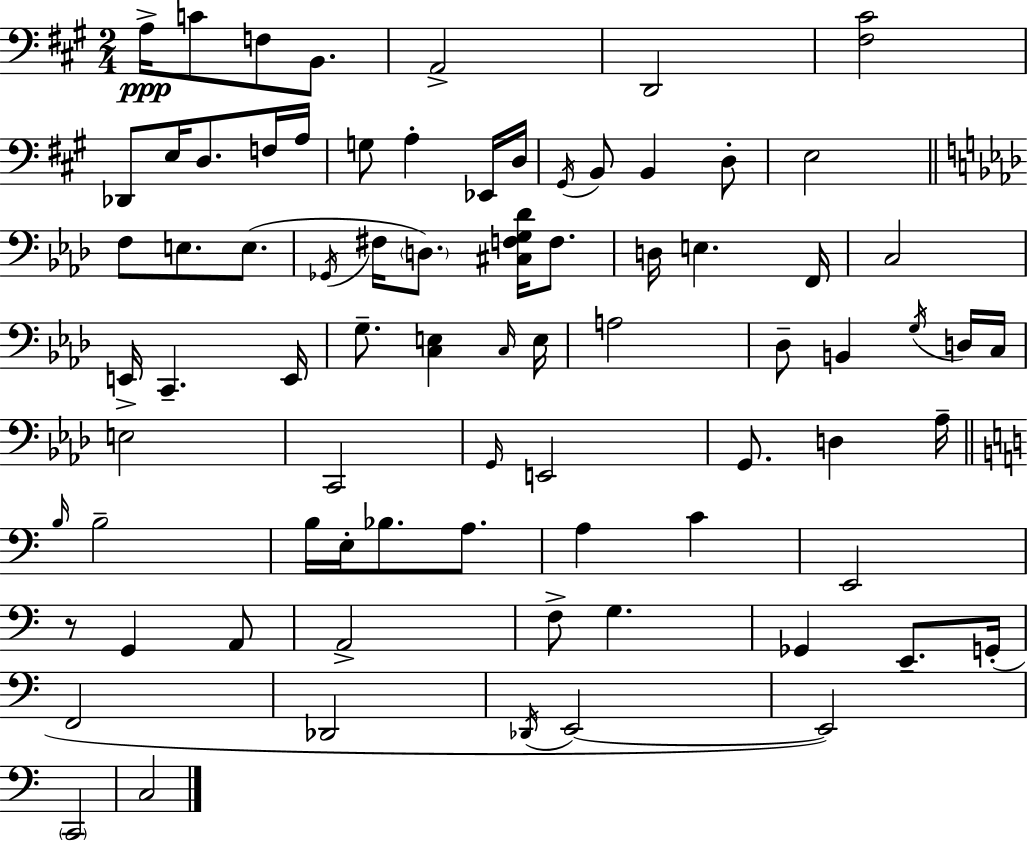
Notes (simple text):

A3/s C4/e F3/e B2/e. A2/h D2/h [F#3,C#4]/h Db2/e E3/s D3/e. F3/s A3/s G3/e A3/q Eb2/s D3/s {G#2/s} B2/e B2/q D3/e E3/h F3/e E3/e. E3/e. {Gb2/s} F#3/s D3/e. [C#3,F3,G3,Db4]/s F3/e. D3/s E3/q. F2/s C3/h E2/s C2/q. E2/s G3/e. [C3,E3]/q {C3/s} E3/s A3/h Db3/e B2/q {G3/s} D3/s C3/s E3/h C2/h {G2/s} E2/h G2/e. D3/q Ab3/s {B3/s} B3/h B3/s E3/s Bb3/e. A3/e. A3/q C4/q E2/h R/e G2/q A2/e A2/h F3/e G3/q. Gb2/q E2/e. G2/s F2/h Db2/h {Db2/s} E2/h E2/h C2/h C3/h